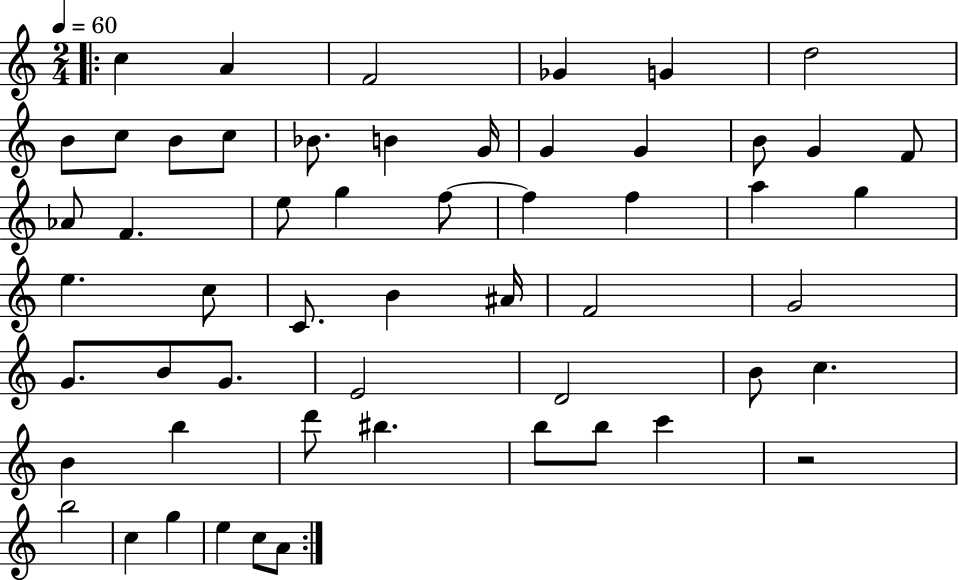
{
  \clef treble
  \numericTimeSignature
  \time 2/4
  \key c \major
  \tempo 4 = 60
  \repeat volta 2 { \bar ".|:" c''4 a'4 | f'2 | ges'4 g'4 | d''2 | \break b'8 c''8 b'8 c''8 | bes'8. b'4 g'16 | g'4 g'4 | b'8 g'4 f'8 | \break aes'8 f'4. | e''8 g''4 f''8~ | f''4 f''4 | a''4 g''4 | \break e''4. c''8 | c'8. b'4 ais'16 | f'2 | g'2 | \break g'8. b'8 g'8. | e'2 | d'2 | b'8 c''4. | \break b'4 b''4 | d'''8 bis''4. | b''8 b''8 c'''4 | r2 | \break b''2 | c''4 g''4 | e''4 c''8 a'8 | }
}